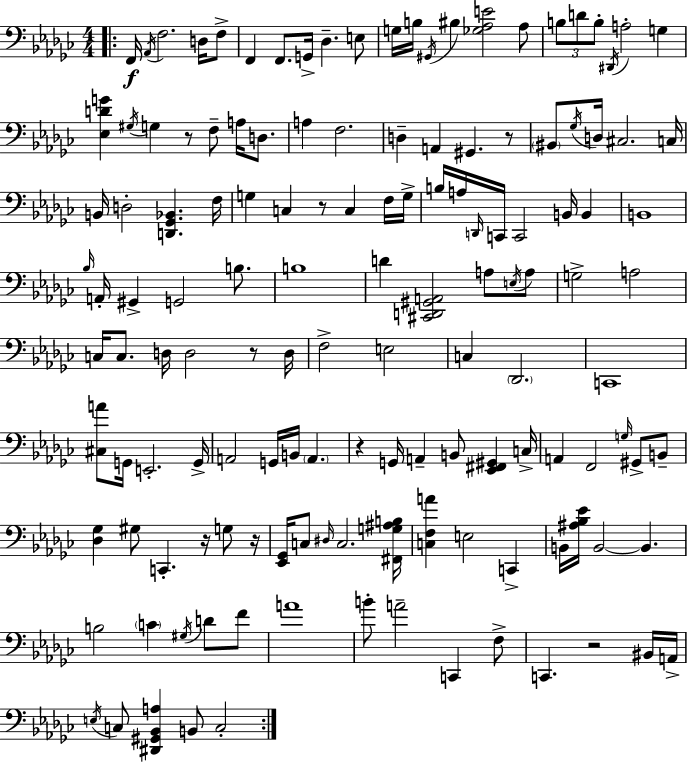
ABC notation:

X:1
T:
M:4/4
L:1/8
K:Ebm clef=bass
|: !f!F,,/2 {/A,,/2} F,6 =D,/2 !accent!F, | F,,2 F,,3/2 !accent!=G,,/2 !tenuto!D,3 =E, | =G,/2 =B,/2 {/^G,,/2} ^B,2 [_G,A,=E]4 A, | (3=B, =D .=B, {/^D,,/2} .=A,4 =G,2 |
[E,=D=G]2 {/^G,/2} =G,2 z !tenuto!F, =A,/2 =D,3/2 | =A,2 F,6 | !tenuto!=D,2 =A,,2 ^G,,3 z | ^B,, {/G,/2} =D,/2 ^C,6 =C,/2 |
=B,,/2 .=D,4 [=D,,G,,_B,,]3 F,/2 | =G,2 =C,2 z =C,2 F,/2 !accent!=G,/2 | =B,/2 =A,/2 {=D,,/2} =C,,/2 =C,,4 =B,,/2 =B,,2 | =B,,8 |
{B,/2} .=A,,/2 !accent!^G,,2 =G,,4 =B,3/2 | =B,8 | =D2 [^C,,=D,,^G,,=A,,]4 =A, {/=E,/2} =A, | !accent!=G,4 =A,4 |
=C,/2 =C,3/2 =D,/2 =D,4 z =D,/2 | !accent!F,4 =E,4 | =C,2 D,,6 | =C,,8 |
[^C,=A] =G,,/2 .=E,,6 !accent!=G,,/2 | =A,,4 =G,,/2 =B,,/2 =A,,3 | z2 =G,,/2 !tenuto!=A,,2 =B,, [E,,^F,,^G,,]2 !accent!=C,/2 | =A,,2 F,,4 {=G,/2} !accent!^G,, !tenuto!=B,, |
[D,G,]2 ^G, .=C,,3 z/2 =G, z/2 | [E,,G,,]/2 =C, {^D,/2} =C,6 [^F,,=G,^A,=B,]/2 | [=C,F,=A]2 =E,4 !accent!=C,,2 | =B,,/2 [^A,_B,E]/2 =B,,4- =B,,3 |
=B,4 =C2 {/^G,/2} =D F | =A8 | .=B !tenuto!=A4 =C,,2 !accent!F, | =C,,3 z4 ^B,,/2 !accent!=A,,/2 |
{/=E,/2} =C, [^D,,^G,,B,,=A,]2 =B,, .=C,4 :|